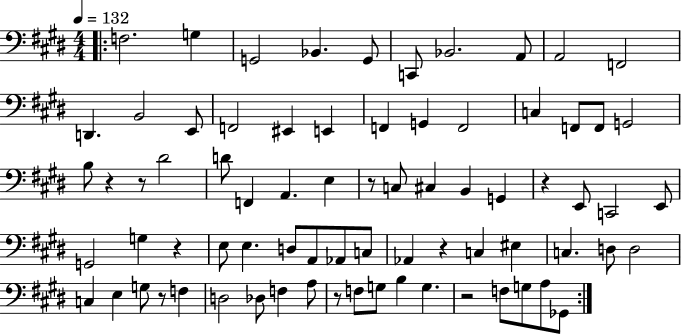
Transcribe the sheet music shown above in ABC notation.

X:1
T:
M:4/4
L:1/8
Q:1/4=132
K:E clef=bass
|: =F,6 =G,2 | =G,,4 _B,,3 =G,, | =C,, _B,,6 A,, | A,,4 =F,,4 |
=D,,3 B,,4 E,, | =F,,4 ^E,,2 =E,,2 | =F,,2 =G,,2 =F,,4 | =C,2 =F,, =F,, =G,,4 |
B, z2 z D4 | =D =F,,2 A,,3 E,2 | z =C, ^C,2 B,,2 =G,,2 | z2 E,, =C,,4 E,, |
=G,,4 =G,2 z2 | E, E,3 =D, A,, _A,, =C, | _A,,2 z2 =C,2 ^E,2 | =C,3 =D, =D,4 |
=C,2 E,2 =G, z =F,2 | =D,4 _D, =F,2 A, | z =F, =G, B,2 =G,3 | z4 =F, =G, A, _G,, :|